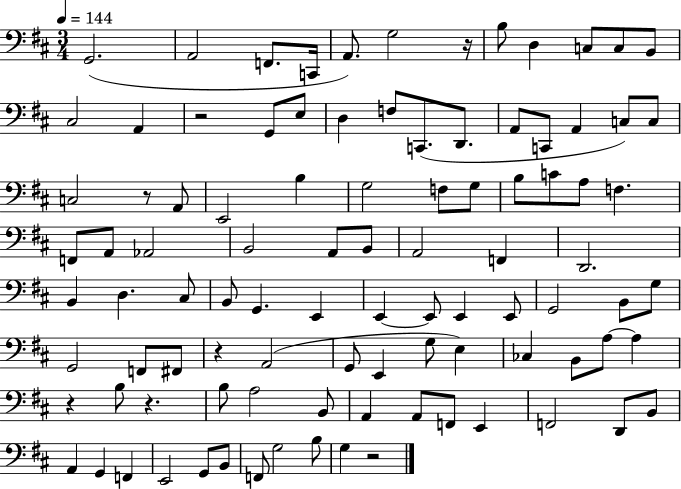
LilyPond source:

{
  \clef bass
  \numericTimeSignature
  \time 3/4
  \key d \major
  \tempo 4 = 144
  g,2.( | a,2 f,8. c,16 | a,8.) g2 r16 | b8 d4 c8 c8 b,8 | \break cis2 a,4 | r2 g,8 e8 | d4 f8 c,8.( d,8. | a,8 c,8 a,4 c8) c8 | \break c2 r8 a,8 | e,2 b4 | g2 f8 g8 | b8 c'8 a8 f4. | \break f,8 a,8 aes,2 | b,2 a,8 b,8 | a,2 f,4 | d,2. | \break b,4 d4. cis8 | b,8 g,4. e,4 | e,4~ e,8 e,4 e,8 | g,2 b,8 g8 | \break g,2 f,8 fis,8 | r4 a,2( | g,8 e,4 g8 e4) | ces4 b,8 a8~ a4 | \break r4 b8 r4. | b8 a2 b,8 | a,4 a,8 f,8 e,4 | f,2 d,8 b,8 | \break a,4 g,4 f,4 | e,2 g,8 b,8 | f,8 g2 b8 | g4 r2 | \break \bar "|."
}